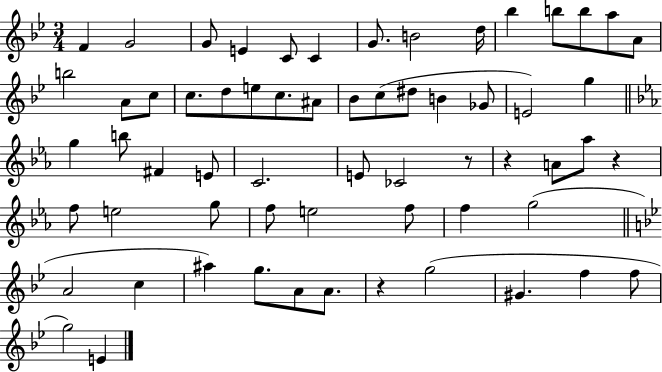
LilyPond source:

{
  \clef treble
  \numericTimeSignature
  \time 3/4
  \key bes \major
  f'4 g'2 | g'8 e'4 c'8 c'4 | g'8. b'2 d''16 | bes''4 b''8 b''8 a''8 a'8 | \break b''2 a'8 c''8 | c''8. d''8 e''8 c''8. ais'8 | bes'8 c''8( dis''8 b'4 ges'8 | e'2) g''4 | \break \bar "||" \break \key c \minor g''4 b''8 fis'4 e'8 | c'2. | e'8 ces'2 r8 | r4 a'8 aes''8 r4 | \break f''8 e''2 g''8 | f''8 e''2 f''8 | f''4 g''2( | \bar "||" \break \key g \minor a'2 c''4 | ais''4) g''8. a'8 a'8. | r4 g''2( | gis'4. f''4 f''8 | \break g''2) e'4 | \bar "|."
}